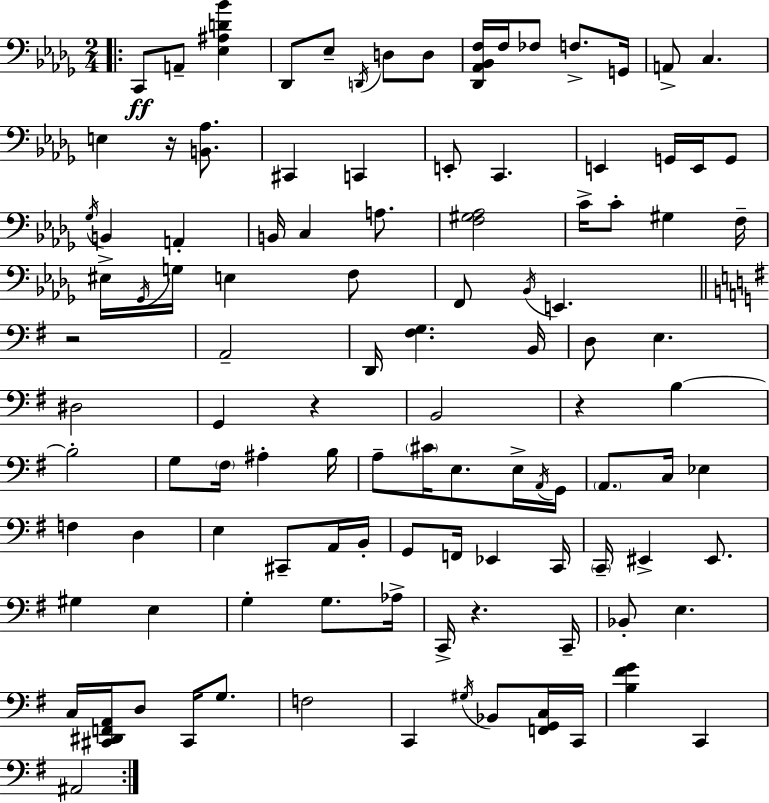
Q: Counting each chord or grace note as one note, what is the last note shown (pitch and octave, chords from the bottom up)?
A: A#2